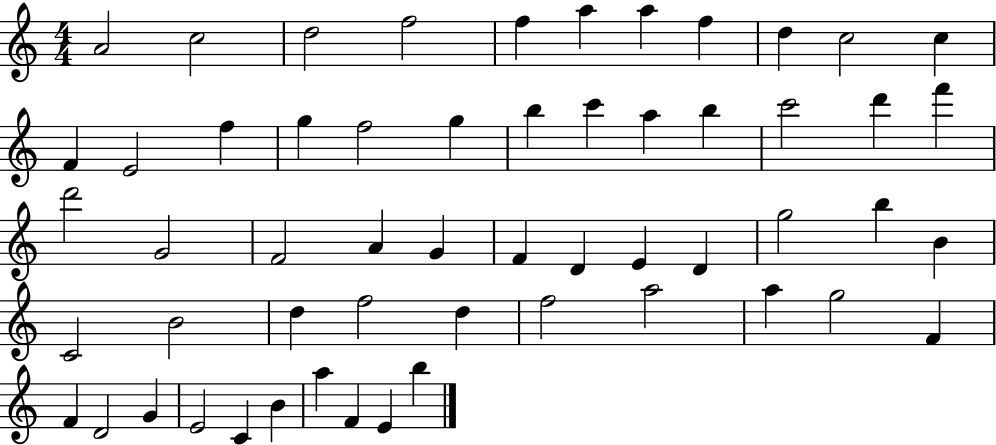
X:1
T:
M:4/4
L:1/8
K:C
A4 c4 | d4 f4 | f2 a2 a2 f2 | d2 c4 c2 |
F2 E4 f2 | g2 f4 g2 | b2 c'2 a2 b2 | c'4 d'2 f'2 |
d'4 G4 | F4 A2 G2 | F2 D2 E2 D2 | g4 b2 B2 |
C4 B4 | d2 f4 d2 | f4 a4 | a2 g4 F2 |
F2 D4 G2 | E4 C2 B2 | a2 F2 E2 b2 |]